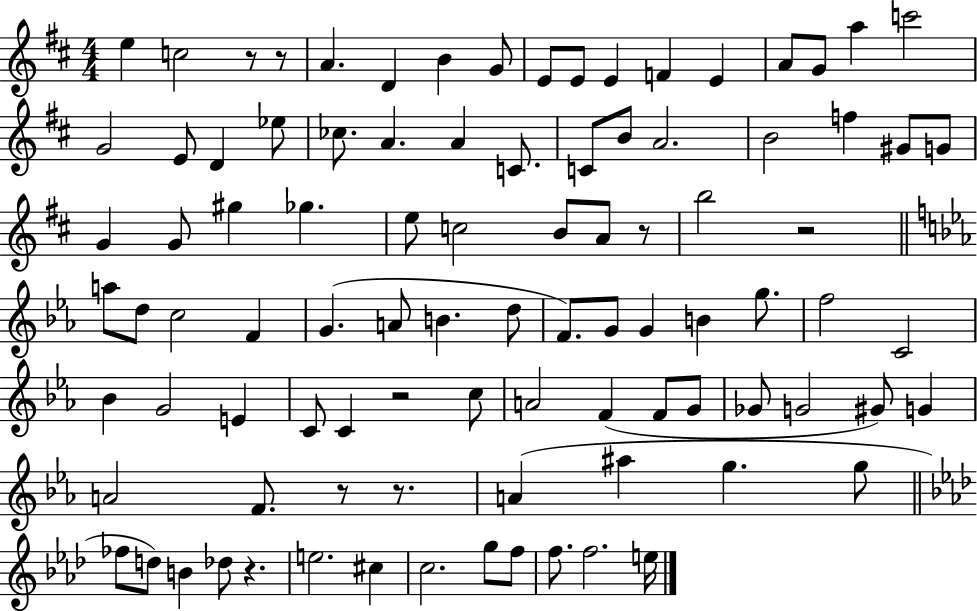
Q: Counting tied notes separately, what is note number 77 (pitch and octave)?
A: B4